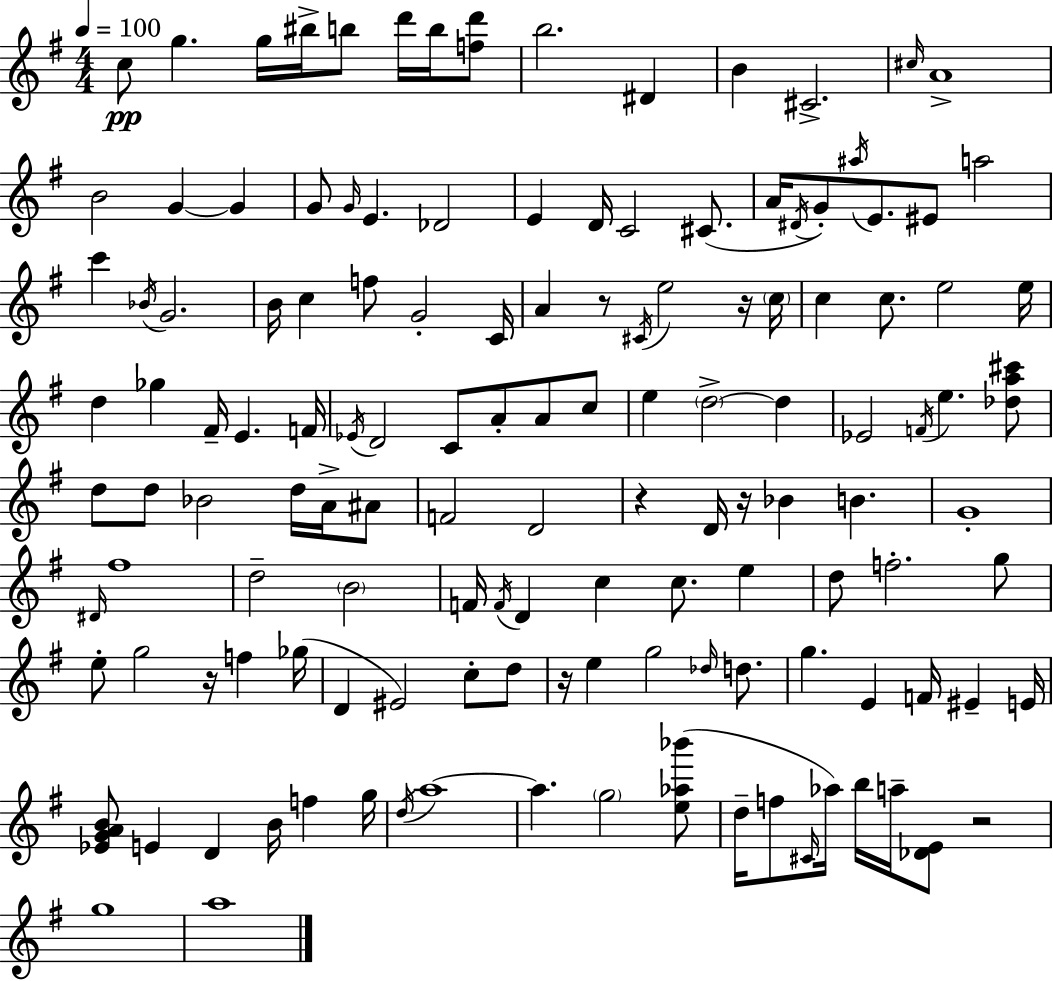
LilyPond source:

{
  \clef treble
  \numericTimeSignature
  \time 4/4
  \key g \major
  \tempo 4 = 100
  c''8\pp g''4. g''16 bis''16-> b''8 d'''16 b''16 <f'' d'''>8 | b''2. dis'4 | b'4 cis'2.-> | \grace { cis''16 } a'1-> | \break b'2 g'4~ g'4 | g'8 \grace { g'16 } e'4. des'2 | e'4 d'16 c'2 cis'8.( | a'16 \acciaccatura { dis'16 }) g'8-. \acciaccatura { ais''16 } e'8. eis'8 a''2 | \break c'''4 \acciaccatura { bes'16 } g'2. | b'16 c''4 f''8 g'2-. c'16 | a'4 r8 \acciaccatura { cis'16 } e''2 r16 \parenthesize c''16 | c''4 c''8. e''2 e''16 | \break d''4 ges''4 fis'16-- e'4. f'16 | \acciaccatura { ees'16 } d'2 c'8 a'8-. a'8 c''8 | e''4 \parenthesize d''2->~ d''4 | ees'2 \acciaccatura { f'16 } e''4. <des'' a'' cis'''>8 | \break d''8 d''8 bes'2 d''16 a'16-> ais'8 | f'2 d'2 | r4 d'16 r16 bes'4 b'4. | g'1-. | \break \grace { dis'16 } fis''1 | d''2-- \parenthesize b'2 | f'16 \acciaccatura { f'16 } d'4 c''4 c''8. e''4 | d''8 f''2.-. g''8 | \break e''8-. g''2 r16 f''4 ges''16( | d'4 eis'2) c''8-. d''8 | r16 e''4 g''2 \grace { des''16 } d''8. | g''4. e'4 f'16 eis'4-- e'16 | \break <ees' g' a' b'>8 e'4 d'4 b'16 f''4 g''16 | \acciaccatura { d''16 } a''1~ | a''4. \parenthesize g''2 <e'' aes'' bes'''>8( | d''16-- f''8 \grace { cis'16 } aes''16) b''16 a''16-- <des' e'>8 r2 | \break g''1 | a''1 | \bar "|."
}